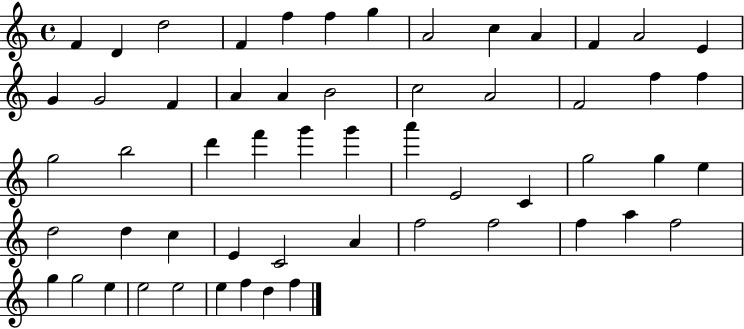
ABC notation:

X:1
T:
M:C
L:1/8
K:C
F2 D2 d4 | F2 f2 f2 g2 | A4 c2 A2 | F2 A4 E2 |
G2 G4 F2 | A2 A2 B4 | c4 A4 | F4 f2 f2 |
g4 b4 | d'2 f'2 g'2 g'2 | a'2 E4 C2 | g4 g2 e2 |
d4 d2 c2 | E2 C4 A2 | f4 f4 | f2 a2 f4 |
g2 g4 e2 | e4 e4 | e2 f2 d2 f2 |]